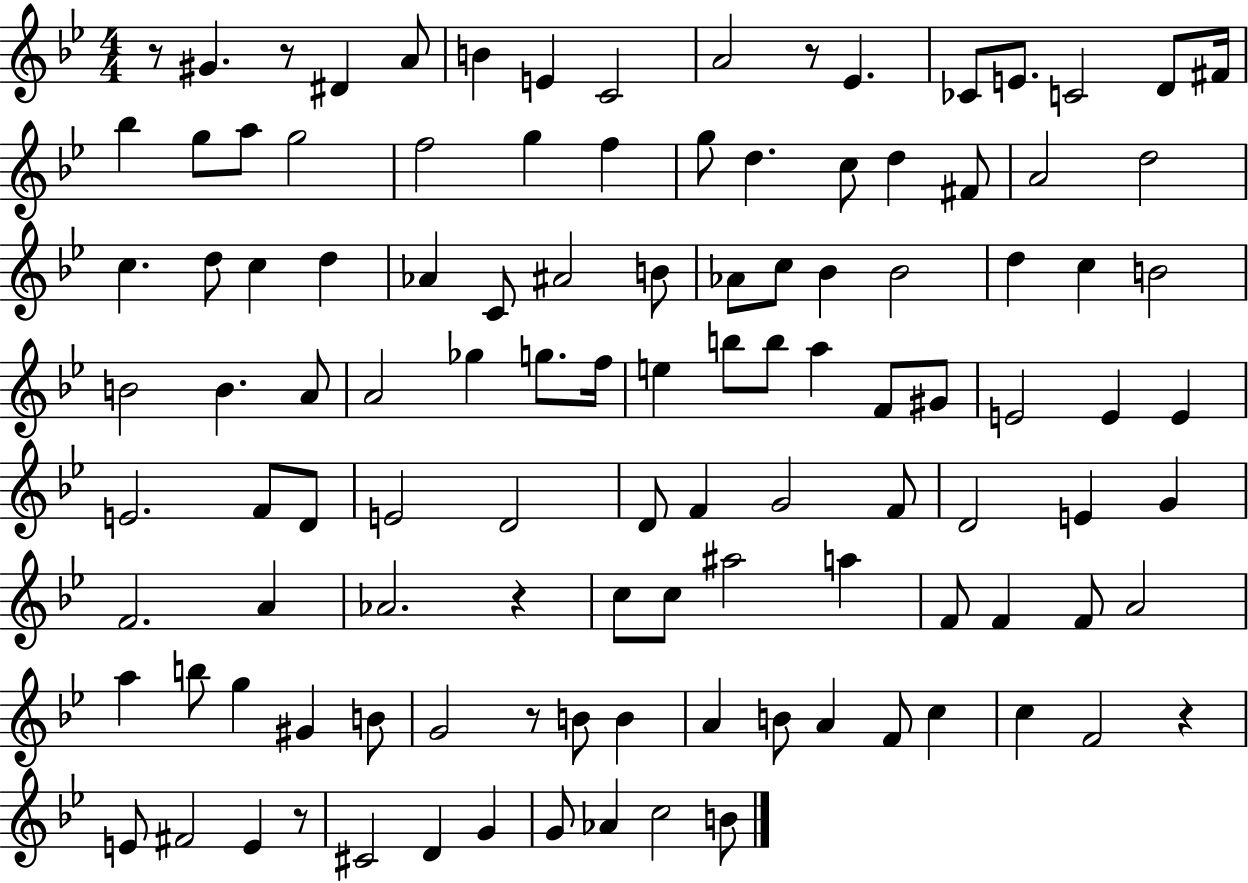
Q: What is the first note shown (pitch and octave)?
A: G#4